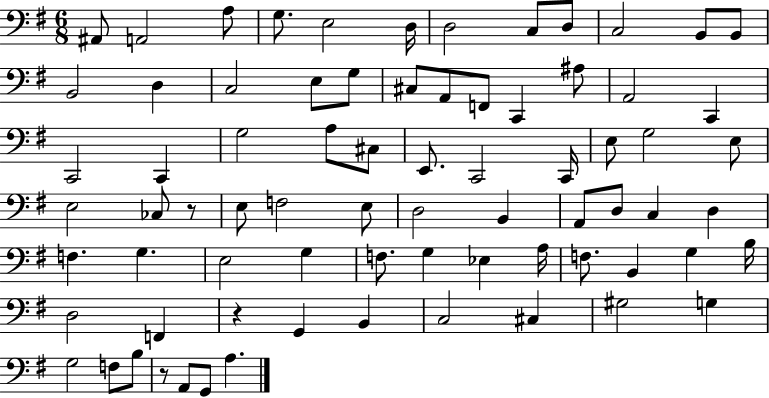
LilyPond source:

{
  \clef bass
  \numericTimeSignature
  \time 6/8
  \key g \major
  ais,8 a,2 a8 | g8. e2 d16 | d2 c8 d8 | c2 b,8 b,8 | \break b,2 d4 | c2 e8 g8 | cis8 a,8 f,8 c,4 ais8 | a,2 c,4 | \break c,2 c,4 | g2 a8 cis8 | e,8. c,2 c,16 | e8 g2 e8 | \break e2 ces8 r8 | e8 f2 e8 | d2 b,4 | a,8 d8 c4 d4 | \break f4. g4. | e2 g4 | f8. g4 ees4 a16 | f8. b,4 g4 b16 | \break d2 f,4 | r4 g,4 b,4 | c2 cis4 | gis2 g4 | \break g2 f8 b8 | r8 a,8 g,8 a4. | \bar "|."
}